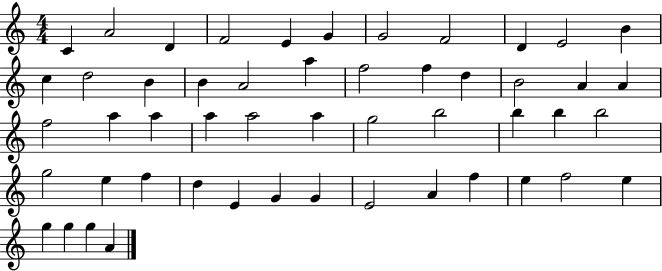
{
  \clef treble
  \numericTimeSignature
  \time 4/4
  \key c \major
  c'4 a'2 d'4 | f'2 e'4 g'4 | g'2 f'2 | d'4 e'2 b'4 | \break c''4 d''2 b'4 | b'4 a'2 a''4 | f''2 f''4 d''4 | b'2 a'4 a'4 | \break f''2 a''4 a''4 | a''4 a''2 a''4 | g''2 b''2 | b''4 b''4 b''2 | \break g''2 e''4 f''4 | d''4 e'4 g'4 g'4 | e'2 a'4 f''4 | e''4 f''2 e''4 | \break g''4 g''4 g''4 a'4 | \bar "|."
}